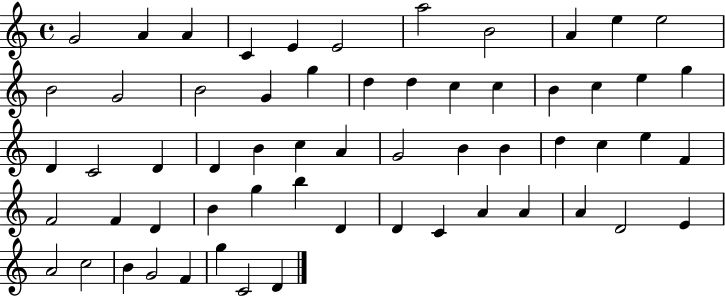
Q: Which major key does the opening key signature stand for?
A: C major